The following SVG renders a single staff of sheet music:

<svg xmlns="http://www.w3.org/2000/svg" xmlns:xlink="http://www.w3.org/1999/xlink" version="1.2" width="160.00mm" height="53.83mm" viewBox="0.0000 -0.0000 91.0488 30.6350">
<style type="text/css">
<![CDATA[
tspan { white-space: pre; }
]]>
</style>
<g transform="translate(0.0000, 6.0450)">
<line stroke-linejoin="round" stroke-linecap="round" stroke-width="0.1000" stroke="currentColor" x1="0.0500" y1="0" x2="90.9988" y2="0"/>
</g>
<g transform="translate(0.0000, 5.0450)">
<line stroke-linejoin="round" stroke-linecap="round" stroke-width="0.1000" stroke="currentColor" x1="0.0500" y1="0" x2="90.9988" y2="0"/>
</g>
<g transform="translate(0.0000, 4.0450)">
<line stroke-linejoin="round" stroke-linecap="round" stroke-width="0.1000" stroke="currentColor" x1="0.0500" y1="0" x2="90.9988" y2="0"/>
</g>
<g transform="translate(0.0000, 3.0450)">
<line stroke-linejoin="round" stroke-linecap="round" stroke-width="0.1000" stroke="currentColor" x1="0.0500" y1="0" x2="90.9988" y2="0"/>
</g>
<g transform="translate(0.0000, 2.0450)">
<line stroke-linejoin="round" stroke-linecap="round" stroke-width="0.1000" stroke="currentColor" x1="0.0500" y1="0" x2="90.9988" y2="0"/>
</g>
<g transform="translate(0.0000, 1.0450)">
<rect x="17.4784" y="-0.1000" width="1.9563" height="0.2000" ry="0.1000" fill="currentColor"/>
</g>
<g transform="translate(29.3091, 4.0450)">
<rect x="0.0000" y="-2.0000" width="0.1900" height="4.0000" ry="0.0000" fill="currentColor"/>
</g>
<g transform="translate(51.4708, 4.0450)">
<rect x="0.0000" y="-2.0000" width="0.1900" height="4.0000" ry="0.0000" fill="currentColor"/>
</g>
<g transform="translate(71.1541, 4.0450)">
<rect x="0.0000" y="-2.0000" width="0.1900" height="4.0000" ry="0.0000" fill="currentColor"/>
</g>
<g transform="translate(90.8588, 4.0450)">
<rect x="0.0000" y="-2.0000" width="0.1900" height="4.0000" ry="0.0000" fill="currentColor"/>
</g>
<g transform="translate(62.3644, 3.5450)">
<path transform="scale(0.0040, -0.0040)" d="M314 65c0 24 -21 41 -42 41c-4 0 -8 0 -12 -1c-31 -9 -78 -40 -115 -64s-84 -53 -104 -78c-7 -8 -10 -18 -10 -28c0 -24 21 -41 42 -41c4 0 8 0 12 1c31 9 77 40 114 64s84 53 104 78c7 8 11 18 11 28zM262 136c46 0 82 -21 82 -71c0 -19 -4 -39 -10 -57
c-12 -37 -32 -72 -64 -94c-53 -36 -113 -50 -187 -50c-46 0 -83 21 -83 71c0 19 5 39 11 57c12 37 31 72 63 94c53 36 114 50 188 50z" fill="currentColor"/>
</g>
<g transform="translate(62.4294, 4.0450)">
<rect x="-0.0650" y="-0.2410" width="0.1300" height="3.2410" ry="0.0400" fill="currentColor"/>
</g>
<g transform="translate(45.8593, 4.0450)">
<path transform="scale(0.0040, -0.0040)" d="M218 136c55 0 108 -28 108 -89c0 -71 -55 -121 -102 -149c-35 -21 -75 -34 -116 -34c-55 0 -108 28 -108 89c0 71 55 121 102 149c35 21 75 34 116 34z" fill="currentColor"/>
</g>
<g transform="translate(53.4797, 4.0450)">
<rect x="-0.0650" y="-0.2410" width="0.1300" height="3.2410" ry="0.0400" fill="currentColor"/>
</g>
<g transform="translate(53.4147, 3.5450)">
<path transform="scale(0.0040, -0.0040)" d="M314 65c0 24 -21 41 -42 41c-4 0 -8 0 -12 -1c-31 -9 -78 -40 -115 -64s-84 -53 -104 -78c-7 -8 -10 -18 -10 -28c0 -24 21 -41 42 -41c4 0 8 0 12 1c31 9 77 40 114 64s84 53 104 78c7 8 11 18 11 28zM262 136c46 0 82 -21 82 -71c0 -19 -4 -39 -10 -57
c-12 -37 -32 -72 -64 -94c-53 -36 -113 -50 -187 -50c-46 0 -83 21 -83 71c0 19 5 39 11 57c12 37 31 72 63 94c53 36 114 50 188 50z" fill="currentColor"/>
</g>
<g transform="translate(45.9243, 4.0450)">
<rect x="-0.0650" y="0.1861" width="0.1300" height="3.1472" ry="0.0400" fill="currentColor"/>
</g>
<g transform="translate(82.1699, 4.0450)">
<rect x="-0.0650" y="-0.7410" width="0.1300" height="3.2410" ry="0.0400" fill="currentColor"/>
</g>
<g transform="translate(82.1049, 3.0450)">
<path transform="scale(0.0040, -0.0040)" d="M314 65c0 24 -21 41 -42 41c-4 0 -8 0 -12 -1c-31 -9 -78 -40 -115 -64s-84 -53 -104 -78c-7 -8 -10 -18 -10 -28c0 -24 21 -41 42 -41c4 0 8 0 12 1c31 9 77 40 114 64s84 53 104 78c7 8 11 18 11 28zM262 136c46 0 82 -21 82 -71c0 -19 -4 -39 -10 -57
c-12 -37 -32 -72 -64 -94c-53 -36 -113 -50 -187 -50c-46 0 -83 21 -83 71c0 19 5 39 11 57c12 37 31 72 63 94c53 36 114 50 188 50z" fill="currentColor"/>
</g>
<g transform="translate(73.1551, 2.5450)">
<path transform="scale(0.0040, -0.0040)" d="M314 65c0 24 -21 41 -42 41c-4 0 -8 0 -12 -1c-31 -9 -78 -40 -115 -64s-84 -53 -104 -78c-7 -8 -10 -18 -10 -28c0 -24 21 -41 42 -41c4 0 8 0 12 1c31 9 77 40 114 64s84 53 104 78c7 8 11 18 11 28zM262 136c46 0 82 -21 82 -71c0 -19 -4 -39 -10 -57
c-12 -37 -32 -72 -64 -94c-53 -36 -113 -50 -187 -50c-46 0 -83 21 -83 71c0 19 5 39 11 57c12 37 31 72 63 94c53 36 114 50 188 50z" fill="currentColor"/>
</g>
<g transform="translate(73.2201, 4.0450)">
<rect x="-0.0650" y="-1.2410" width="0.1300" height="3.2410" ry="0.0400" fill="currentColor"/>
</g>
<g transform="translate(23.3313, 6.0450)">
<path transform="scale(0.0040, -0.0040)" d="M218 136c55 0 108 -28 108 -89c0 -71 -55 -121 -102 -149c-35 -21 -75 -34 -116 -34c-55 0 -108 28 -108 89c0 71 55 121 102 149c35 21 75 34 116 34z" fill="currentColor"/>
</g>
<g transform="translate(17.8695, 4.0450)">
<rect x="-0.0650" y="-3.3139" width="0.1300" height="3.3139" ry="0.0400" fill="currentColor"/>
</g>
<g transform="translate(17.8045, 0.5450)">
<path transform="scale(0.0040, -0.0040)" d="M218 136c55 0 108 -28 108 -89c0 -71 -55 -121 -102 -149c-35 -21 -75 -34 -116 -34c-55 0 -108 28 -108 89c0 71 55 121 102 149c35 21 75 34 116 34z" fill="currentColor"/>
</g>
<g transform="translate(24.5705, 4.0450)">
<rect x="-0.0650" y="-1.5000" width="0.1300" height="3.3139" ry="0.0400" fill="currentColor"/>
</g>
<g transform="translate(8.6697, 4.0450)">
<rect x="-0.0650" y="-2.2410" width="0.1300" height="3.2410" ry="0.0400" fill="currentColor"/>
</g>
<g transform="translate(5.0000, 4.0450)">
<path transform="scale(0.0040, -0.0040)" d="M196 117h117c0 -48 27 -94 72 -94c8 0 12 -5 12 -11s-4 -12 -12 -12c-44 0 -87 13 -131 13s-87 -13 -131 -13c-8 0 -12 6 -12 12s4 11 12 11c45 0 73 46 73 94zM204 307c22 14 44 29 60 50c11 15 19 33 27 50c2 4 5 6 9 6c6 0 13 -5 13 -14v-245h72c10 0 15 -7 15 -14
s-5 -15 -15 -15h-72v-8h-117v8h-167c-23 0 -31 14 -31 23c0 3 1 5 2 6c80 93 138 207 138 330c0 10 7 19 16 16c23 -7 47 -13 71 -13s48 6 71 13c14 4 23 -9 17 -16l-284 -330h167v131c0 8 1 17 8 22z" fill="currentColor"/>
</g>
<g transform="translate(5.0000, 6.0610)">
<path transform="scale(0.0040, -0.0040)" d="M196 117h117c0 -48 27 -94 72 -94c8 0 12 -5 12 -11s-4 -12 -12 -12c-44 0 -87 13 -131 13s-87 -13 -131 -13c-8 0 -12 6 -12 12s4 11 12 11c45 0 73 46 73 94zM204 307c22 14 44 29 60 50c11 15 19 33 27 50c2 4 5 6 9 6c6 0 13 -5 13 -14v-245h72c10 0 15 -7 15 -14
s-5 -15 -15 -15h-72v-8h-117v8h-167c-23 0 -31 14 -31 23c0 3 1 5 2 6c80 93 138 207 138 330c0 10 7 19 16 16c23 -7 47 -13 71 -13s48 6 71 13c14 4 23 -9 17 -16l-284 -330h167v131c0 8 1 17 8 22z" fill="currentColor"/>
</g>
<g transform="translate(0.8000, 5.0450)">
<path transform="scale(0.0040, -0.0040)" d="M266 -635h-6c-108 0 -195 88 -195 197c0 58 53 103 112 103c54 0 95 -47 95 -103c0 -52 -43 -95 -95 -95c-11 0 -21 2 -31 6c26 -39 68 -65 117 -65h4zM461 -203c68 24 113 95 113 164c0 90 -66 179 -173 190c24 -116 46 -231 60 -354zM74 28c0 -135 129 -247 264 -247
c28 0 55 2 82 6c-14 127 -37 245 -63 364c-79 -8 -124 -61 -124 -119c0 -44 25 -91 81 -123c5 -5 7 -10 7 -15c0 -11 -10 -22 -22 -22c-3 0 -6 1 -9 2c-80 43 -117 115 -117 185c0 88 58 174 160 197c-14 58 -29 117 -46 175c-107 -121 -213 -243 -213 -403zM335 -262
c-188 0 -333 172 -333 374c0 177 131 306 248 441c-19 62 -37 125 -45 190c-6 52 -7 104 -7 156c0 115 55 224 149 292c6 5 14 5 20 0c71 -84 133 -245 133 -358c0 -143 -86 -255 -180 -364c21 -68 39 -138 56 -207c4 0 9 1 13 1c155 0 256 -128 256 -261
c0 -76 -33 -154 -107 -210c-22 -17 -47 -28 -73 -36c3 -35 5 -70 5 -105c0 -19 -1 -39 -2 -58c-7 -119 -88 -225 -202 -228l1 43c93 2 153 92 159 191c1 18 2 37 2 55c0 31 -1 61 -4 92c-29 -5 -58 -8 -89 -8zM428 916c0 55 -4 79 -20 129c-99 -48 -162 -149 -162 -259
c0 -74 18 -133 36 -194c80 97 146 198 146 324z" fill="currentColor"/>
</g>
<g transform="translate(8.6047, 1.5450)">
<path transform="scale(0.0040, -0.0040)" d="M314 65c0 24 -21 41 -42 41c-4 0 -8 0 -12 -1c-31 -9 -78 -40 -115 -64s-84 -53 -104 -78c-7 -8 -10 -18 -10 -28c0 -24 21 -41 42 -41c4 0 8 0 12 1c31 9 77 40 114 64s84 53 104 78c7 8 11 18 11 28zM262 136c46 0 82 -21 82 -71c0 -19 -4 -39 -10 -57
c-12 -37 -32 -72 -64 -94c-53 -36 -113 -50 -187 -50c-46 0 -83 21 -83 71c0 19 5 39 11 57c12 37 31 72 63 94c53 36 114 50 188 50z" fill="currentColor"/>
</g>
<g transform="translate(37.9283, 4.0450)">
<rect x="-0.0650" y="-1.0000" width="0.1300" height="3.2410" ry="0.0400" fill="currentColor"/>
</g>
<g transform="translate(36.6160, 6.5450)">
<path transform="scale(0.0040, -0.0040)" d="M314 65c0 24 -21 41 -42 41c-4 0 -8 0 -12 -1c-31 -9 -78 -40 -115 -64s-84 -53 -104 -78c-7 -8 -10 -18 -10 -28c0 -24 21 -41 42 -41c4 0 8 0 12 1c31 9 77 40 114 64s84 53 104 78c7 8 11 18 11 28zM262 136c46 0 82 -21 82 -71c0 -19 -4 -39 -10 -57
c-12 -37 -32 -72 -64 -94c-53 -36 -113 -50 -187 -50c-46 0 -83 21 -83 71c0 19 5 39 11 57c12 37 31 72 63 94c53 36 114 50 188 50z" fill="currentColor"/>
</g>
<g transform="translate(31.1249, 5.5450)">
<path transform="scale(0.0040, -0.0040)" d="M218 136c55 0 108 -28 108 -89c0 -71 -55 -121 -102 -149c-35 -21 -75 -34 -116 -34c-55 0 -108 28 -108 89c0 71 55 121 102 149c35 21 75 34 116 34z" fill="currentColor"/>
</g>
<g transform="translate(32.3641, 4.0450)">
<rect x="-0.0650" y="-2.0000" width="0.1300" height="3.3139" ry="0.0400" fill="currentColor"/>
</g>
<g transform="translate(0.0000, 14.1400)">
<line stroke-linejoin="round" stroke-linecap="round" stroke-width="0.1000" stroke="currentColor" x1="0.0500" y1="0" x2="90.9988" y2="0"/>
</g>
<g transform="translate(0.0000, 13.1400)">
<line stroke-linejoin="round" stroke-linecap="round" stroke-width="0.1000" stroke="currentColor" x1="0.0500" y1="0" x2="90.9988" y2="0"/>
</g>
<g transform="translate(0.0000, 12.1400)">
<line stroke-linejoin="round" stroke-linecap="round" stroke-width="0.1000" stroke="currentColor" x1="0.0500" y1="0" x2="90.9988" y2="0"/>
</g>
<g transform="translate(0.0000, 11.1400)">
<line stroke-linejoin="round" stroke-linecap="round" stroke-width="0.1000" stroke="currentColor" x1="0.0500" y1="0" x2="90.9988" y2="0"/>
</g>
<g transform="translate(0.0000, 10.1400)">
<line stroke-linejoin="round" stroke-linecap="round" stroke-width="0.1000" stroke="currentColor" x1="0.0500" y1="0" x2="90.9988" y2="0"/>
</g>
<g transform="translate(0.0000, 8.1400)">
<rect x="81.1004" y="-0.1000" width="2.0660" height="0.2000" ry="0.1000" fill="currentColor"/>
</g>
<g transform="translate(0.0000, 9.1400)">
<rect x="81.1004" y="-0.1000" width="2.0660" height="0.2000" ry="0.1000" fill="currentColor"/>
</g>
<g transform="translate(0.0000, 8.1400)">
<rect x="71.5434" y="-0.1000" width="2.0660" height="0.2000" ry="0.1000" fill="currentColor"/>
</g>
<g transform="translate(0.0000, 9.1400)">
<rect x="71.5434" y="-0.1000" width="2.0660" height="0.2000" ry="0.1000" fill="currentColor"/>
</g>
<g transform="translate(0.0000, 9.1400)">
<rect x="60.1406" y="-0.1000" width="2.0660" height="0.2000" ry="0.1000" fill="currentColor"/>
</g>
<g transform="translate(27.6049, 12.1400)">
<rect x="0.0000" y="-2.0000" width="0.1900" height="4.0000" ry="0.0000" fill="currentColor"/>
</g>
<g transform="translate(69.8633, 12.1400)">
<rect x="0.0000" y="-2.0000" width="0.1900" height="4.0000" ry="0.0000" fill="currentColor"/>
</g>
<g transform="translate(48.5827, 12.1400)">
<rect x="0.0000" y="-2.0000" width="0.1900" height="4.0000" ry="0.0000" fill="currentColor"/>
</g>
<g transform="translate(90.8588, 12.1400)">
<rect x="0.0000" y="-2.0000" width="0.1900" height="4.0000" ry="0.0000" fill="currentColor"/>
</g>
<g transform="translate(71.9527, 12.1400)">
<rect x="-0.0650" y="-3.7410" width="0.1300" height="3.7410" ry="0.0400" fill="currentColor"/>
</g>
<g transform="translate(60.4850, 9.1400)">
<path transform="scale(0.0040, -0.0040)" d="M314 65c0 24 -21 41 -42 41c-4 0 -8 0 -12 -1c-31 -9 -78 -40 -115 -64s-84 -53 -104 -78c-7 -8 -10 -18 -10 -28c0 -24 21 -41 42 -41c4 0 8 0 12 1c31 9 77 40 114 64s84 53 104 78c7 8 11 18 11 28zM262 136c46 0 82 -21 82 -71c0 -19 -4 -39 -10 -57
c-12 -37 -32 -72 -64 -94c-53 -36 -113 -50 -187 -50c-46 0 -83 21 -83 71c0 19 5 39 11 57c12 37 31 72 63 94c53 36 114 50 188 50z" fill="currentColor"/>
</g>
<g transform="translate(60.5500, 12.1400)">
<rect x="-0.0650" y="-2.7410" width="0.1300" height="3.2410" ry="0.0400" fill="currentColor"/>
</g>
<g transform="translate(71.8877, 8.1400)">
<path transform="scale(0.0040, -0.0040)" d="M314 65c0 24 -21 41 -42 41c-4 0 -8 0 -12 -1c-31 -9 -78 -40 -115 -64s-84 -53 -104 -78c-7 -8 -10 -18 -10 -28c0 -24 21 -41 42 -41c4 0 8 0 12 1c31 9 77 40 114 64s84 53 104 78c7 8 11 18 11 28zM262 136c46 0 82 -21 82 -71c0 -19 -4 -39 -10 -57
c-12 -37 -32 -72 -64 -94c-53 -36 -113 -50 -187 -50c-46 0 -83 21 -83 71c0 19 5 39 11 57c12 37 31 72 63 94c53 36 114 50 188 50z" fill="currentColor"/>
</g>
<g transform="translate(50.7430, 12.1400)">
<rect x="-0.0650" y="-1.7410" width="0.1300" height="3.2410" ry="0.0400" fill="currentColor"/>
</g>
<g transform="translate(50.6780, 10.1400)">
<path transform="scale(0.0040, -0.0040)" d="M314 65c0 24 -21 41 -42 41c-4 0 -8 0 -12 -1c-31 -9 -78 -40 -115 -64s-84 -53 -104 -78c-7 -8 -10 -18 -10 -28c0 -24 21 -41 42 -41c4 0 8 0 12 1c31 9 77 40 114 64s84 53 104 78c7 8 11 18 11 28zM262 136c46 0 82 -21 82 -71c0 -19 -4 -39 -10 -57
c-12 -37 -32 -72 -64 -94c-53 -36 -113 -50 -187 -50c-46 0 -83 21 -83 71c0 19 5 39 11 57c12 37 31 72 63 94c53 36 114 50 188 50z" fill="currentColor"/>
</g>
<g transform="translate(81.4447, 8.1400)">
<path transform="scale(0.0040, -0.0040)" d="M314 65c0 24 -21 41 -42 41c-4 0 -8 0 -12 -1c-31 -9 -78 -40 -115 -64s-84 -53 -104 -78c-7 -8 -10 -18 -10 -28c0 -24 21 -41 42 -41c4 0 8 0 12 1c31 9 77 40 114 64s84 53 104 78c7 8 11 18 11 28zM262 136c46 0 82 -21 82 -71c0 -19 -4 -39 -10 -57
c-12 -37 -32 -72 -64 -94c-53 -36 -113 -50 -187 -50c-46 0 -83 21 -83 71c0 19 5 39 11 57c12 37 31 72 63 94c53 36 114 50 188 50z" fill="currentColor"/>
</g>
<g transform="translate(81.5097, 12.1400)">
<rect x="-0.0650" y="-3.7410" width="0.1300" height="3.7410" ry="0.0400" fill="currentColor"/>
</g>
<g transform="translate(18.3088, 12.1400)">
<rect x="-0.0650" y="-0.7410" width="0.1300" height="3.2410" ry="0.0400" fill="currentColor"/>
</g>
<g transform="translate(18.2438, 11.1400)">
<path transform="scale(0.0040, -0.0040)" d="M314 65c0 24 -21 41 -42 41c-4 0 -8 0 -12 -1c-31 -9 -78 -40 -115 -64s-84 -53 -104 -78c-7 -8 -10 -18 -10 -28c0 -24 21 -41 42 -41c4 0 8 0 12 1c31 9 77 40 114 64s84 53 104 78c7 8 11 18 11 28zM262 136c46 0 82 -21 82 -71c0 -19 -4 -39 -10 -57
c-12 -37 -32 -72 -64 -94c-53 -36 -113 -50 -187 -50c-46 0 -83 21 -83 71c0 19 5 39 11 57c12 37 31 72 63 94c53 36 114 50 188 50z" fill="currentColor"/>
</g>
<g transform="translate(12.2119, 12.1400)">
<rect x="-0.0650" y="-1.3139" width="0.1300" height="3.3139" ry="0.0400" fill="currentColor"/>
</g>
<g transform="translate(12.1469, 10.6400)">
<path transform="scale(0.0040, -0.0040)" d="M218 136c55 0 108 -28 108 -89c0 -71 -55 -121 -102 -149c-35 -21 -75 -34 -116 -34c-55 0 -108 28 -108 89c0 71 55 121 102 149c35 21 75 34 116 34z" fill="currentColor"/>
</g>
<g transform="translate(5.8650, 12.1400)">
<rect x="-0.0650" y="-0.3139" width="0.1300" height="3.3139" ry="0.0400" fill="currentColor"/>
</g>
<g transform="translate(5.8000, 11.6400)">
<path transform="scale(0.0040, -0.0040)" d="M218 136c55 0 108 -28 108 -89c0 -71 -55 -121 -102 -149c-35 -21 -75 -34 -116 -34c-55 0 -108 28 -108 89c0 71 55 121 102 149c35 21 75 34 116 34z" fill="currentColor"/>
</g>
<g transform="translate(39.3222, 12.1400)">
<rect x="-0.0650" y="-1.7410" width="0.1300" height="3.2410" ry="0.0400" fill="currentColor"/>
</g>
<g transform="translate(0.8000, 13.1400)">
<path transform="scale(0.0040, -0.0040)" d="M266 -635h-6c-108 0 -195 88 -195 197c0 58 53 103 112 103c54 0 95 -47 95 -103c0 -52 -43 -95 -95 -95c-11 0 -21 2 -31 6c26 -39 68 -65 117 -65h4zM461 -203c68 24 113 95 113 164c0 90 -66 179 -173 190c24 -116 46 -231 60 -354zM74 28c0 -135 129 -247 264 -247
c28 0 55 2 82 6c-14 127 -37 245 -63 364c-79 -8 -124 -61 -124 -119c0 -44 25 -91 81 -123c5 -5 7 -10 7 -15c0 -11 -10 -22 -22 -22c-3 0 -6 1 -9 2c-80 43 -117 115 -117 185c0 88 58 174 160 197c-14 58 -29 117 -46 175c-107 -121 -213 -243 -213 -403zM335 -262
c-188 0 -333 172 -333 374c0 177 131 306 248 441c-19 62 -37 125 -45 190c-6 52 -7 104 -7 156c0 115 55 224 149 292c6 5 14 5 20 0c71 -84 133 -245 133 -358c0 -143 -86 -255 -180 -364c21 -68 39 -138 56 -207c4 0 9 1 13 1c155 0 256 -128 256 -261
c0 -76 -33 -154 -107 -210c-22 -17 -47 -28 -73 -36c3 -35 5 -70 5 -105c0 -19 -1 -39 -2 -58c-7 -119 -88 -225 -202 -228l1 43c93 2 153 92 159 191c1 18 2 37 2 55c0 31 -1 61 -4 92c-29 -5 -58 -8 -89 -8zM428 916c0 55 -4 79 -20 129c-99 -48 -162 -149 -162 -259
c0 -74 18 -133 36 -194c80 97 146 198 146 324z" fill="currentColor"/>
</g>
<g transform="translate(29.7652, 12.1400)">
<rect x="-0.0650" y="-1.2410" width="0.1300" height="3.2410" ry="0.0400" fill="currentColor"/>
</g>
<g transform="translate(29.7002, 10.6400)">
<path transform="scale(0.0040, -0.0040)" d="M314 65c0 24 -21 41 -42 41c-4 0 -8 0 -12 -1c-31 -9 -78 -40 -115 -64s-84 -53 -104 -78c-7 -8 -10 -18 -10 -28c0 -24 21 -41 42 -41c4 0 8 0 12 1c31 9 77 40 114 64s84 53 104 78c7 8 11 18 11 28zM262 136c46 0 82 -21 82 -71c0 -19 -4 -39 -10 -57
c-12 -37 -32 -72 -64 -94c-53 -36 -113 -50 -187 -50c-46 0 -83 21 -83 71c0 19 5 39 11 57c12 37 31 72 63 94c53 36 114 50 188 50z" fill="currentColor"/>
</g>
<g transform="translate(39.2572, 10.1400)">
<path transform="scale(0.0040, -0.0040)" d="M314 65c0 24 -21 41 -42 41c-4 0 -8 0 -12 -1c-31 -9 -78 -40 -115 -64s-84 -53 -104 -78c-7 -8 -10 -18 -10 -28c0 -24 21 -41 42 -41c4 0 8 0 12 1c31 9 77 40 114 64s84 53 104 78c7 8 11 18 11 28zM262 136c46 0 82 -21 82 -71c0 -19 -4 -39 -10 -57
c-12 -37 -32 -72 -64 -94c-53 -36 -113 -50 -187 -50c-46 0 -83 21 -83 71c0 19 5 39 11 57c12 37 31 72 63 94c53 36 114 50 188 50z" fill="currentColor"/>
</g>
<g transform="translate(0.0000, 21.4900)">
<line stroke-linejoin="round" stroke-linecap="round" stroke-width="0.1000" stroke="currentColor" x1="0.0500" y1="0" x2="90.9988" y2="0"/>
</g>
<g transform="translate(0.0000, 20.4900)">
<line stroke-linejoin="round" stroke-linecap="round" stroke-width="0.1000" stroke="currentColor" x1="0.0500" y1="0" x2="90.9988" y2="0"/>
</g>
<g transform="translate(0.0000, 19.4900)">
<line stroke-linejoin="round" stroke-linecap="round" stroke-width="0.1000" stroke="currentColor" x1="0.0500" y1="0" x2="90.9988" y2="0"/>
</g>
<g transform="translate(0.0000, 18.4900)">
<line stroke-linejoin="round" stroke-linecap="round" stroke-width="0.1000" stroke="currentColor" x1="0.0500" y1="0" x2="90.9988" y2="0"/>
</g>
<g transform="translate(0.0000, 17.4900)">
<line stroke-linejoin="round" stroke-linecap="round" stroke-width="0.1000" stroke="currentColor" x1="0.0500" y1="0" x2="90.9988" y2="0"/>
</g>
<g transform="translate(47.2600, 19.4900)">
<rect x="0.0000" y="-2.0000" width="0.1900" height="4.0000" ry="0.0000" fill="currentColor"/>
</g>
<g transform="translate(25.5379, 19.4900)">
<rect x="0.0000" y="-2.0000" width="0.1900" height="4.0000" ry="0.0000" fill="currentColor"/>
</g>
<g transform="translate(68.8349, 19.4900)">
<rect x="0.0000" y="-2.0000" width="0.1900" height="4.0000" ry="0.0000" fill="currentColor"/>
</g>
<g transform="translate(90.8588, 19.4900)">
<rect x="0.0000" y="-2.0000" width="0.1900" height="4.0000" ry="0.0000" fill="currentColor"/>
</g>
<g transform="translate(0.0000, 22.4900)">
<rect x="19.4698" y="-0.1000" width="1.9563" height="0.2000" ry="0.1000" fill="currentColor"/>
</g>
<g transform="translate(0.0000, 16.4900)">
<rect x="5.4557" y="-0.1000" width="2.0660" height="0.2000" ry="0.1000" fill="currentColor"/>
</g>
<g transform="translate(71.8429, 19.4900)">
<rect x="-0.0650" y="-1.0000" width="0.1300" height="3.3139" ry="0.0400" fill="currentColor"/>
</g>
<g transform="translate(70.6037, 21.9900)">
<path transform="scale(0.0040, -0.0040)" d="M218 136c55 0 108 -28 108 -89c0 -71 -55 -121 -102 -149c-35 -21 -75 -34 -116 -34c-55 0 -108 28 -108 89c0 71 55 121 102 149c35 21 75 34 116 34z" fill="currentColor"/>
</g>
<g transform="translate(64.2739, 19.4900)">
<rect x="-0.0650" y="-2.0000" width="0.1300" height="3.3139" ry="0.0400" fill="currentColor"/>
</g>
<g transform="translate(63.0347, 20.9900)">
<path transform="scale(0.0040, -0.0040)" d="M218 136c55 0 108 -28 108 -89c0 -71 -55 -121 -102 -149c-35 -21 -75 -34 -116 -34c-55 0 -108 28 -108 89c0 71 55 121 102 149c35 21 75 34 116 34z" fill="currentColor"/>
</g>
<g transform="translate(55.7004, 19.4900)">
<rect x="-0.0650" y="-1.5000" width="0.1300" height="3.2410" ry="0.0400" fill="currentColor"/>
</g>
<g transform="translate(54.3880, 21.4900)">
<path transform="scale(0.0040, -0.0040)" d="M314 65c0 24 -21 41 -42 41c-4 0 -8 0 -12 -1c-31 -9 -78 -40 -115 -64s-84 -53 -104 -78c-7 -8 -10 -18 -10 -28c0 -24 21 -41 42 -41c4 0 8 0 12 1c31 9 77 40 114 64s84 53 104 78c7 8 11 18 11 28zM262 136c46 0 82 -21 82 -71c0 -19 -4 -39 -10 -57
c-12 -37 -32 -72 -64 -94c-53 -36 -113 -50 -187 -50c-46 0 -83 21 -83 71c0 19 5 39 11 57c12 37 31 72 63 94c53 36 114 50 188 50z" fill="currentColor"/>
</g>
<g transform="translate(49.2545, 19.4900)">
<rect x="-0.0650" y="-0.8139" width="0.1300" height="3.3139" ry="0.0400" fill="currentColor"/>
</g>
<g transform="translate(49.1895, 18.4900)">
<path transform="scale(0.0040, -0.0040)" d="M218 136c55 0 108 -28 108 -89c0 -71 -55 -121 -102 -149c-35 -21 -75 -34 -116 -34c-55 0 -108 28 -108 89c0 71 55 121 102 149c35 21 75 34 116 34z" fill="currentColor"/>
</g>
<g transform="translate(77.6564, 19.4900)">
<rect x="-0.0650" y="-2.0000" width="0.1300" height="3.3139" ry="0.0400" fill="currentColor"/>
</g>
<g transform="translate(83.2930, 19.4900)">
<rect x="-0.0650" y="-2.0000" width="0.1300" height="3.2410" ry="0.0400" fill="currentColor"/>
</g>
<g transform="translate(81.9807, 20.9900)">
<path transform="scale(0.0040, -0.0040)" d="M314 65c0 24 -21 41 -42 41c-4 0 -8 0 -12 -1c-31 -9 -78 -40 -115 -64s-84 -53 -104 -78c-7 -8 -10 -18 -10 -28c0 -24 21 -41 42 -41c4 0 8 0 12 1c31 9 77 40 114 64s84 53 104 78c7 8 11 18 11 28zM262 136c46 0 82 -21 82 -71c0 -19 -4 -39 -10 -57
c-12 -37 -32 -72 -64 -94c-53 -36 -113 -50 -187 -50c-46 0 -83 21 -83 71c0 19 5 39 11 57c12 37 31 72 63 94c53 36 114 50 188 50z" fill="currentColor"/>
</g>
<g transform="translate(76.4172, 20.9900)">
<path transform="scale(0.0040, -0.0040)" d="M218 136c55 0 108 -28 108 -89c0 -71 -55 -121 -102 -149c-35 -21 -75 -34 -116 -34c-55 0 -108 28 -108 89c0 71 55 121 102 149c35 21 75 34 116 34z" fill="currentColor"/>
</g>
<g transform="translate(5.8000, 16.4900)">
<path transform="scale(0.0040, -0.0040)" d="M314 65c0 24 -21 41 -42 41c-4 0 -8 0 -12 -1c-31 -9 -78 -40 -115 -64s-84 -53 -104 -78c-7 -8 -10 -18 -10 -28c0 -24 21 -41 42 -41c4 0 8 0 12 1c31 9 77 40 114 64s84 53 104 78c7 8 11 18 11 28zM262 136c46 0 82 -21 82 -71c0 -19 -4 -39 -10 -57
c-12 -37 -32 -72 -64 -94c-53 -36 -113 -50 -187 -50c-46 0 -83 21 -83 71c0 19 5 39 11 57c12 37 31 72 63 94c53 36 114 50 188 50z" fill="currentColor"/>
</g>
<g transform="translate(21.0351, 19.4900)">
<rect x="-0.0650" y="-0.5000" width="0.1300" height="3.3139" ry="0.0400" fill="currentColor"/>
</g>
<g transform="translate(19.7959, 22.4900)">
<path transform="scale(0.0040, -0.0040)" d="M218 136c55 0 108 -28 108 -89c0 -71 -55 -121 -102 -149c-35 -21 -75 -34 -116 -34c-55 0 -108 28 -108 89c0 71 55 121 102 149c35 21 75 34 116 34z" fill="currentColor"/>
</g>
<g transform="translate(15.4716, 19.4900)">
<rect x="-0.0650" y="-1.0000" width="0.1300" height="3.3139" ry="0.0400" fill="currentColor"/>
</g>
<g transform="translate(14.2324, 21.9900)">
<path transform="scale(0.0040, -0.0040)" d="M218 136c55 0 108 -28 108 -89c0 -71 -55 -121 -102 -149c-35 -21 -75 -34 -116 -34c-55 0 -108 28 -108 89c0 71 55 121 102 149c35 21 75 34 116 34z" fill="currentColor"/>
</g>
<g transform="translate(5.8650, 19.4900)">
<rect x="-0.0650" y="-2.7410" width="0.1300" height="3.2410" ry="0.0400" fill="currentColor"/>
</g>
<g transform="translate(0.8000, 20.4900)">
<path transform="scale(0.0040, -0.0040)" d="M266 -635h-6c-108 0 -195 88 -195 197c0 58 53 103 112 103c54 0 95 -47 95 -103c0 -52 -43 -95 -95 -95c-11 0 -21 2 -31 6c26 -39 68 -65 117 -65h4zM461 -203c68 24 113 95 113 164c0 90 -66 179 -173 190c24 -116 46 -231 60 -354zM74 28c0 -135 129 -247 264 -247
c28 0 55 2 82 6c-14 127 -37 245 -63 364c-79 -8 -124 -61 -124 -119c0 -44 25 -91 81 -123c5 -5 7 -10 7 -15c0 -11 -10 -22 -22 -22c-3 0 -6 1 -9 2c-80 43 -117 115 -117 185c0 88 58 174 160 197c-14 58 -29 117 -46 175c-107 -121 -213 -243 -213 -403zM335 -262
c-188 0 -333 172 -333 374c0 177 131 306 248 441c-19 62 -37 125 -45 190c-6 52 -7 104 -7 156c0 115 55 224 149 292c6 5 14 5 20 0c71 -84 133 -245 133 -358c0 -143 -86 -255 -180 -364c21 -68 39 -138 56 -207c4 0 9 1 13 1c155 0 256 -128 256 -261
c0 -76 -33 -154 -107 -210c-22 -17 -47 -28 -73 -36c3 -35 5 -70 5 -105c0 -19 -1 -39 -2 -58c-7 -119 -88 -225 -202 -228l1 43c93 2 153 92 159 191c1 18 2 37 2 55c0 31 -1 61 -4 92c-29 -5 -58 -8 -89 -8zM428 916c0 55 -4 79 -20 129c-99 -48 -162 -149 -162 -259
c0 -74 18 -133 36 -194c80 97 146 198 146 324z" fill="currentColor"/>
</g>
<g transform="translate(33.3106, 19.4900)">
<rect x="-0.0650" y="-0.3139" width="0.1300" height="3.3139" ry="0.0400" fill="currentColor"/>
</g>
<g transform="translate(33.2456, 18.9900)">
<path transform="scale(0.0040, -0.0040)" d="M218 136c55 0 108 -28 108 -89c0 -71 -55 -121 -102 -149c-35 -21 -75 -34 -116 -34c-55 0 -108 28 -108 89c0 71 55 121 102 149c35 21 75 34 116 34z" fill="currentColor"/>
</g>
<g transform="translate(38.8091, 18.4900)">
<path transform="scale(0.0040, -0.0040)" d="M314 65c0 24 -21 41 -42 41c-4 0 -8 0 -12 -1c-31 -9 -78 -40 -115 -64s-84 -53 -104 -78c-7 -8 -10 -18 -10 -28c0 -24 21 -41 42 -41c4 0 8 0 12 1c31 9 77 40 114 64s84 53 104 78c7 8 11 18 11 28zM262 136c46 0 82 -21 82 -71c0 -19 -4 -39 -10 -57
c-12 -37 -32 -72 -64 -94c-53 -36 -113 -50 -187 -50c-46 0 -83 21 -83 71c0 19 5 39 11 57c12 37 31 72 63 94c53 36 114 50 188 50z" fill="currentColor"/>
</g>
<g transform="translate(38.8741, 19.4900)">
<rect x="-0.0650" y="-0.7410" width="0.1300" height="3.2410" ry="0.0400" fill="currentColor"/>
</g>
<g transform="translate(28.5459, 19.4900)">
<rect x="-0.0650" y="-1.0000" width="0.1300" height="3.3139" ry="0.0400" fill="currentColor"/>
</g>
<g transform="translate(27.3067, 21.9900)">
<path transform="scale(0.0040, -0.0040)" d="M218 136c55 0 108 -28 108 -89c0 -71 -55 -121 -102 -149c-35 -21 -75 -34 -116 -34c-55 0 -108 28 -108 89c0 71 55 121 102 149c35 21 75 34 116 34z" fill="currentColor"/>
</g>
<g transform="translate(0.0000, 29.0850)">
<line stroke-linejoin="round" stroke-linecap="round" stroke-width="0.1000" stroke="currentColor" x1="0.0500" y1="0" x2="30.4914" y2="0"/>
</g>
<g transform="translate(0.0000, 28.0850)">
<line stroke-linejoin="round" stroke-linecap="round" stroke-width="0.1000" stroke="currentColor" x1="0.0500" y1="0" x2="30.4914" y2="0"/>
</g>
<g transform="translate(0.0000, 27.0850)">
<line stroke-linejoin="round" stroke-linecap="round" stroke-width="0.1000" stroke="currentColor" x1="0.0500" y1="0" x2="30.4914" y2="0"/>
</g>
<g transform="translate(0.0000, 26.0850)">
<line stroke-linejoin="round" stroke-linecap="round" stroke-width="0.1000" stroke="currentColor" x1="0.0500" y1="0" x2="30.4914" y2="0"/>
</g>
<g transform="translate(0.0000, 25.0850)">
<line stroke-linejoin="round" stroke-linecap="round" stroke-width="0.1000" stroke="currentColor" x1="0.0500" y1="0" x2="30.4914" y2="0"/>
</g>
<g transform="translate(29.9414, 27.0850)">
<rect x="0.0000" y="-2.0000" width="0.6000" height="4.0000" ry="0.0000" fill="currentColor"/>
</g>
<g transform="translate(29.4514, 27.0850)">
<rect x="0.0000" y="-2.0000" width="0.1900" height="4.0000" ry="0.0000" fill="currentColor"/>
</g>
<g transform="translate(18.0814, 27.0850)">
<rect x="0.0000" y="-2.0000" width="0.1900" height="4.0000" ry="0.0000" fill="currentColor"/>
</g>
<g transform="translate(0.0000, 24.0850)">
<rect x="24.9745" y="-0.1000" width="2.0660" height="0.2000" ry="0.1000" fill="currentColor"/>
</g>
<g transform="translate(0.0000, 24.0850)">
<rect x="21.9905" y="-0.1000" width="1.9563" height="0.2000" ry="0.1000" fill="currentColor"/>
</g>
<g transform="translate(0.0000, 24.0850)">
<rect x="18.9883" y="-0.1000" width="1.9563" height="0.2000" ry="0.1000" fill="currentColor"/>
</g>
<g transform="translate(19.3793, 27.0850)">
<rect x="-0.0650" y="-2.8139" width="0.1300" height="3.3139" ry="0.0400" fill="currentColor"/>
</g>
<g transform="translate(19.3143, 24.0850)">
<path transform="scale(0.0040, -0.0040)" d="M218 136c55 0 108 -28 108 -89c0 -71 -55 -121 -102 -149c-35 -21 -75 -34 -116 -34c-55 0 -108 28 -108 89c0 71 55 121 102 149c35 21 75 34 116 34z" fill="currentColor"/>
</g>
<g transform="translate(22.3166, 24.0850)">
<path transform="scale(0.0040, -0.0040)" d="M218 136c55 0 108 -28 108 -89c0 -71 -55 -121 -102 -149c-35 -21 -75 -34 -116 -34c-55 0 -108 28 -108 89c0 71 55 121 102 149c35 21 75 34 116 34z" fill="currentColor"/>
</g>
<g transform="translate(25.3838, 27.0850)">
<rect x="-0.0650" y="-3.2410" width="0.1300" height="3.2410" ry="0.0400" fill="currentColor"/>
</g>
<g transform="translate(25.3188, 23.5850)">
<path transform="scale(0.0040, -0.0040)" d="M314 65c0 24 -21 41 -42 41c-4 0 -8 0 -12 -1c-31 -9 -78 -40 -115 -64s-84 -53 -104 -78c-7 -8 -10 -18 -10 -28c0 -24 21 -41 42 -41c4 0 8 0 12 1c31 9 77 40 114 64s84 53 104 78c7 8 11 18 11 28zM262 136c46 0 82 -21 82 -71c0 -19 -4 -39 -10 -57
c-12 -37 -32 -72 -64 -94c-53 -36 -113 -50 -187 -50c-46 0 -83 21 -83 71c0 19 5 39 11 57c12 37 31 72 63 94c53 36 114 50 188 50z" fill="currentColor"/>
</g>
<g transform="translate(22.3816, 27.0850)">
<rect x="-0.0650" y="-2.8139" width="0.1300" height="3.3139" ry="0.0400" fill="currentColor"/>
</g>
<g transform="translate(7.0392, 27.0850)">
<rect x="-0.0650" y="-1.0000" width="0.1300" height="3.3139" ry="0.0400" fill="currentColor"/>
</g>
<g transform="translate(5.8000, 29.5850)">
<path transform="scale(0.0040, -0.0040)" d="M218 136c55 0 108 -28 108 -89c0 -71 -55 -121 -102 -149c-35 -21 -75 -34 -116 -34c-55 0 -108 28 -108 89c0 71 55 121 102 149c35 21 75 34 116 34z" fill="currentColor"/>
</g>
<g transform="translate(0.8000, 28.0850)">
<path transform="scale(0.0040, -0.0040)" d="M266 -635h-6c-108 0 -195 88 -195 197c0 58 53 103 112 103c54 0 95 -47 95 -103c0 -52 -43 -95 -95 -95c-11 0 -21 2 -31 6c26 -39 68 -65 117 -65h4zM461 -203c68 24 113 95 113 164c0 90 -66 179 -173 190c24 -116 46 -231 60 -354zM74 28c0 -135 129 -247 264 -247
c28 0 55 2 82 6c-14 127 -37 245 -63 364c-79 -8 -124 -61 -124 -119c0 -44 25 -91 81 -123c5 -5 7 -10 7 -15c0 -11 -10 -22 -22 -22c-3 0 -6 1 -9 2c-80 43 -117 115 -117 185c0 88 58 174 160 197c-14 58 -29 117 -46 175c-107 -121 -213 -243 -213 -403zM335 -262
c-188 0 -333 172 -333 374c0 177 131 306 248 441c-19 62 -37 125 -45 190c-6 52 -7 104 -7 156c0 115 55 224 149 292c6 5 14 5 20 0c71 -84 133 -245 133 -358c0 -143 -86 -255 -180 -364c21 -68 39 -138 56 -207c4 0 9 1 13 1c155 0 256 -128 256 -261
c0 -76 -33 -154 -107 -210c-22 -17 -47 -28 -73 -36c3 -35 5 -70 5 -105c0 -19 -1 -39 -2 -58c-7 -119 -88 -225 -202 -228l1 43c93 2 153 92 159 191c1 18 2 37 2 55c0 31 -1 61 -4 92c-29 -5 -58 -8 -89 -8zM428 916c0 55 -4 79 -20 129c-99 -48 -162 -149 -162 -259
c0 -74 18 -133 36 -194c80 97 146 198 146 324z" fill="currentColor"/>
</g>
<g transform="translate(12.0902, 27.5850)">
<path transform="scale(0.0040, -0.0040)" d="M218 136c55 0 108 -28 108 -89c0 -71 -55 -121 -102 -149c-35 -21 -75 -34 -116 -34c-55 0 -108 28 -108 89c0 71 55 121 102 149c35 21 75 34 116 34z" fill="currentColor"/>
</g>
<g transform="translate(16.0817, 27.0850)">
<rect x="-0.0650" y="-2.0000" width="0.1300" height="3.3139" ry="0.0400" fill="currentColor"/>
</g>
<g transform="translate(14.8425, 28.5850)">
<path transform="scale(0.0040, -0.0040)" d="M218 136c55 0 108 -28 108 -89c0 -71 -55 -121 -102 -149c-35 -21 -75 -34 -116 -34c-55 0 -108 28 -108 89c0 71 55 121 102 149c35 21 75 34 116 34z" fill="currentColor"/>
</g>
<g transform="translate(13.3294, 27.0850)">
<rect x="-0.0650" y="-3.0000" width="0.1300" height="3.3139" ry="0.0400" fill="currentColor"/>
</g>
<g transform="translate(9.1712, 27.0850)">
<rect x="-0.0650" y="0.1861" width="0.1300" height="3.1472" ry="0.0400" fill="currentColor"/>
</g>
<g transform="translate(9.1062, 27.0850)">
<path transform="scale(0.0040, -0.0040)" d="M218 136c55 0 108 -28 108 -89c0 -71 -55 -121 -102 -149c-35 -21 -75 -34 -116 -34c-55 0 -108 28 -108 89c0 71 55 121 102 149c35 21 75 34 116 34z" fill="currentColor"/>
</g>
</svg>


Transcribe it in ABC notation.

X:1
T:
M:4/4
L:1/8
K:C
g4 b2 E2 | F2 D4 B2 | c4 c4 | e4 d4 |
c2 e2 d4 | e4 f4 | f4 a4 | c'4 c'4 |
a4 D2 C2 | D2 c2 d4 | d2 E4 F2 | D2 F2 F4 |
D2 B2 A2 F2 | a2 a2 b4 |]